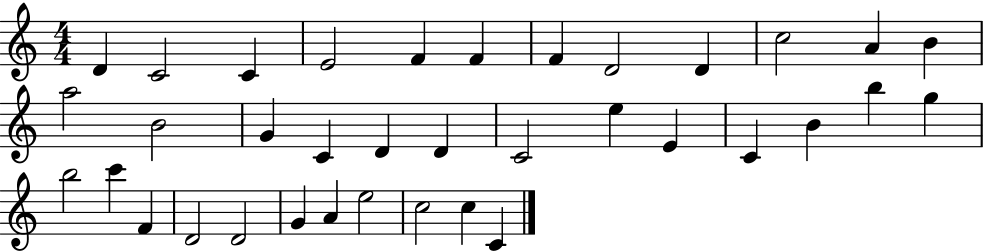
{
  \clef treble
  \numericTimeSignature
  \time 4/4
  \key c \major
  d'4 c'2 c'4 | e'2 f'4 f'4 | f'4 d'2 d'4 | c''2 a'4 b'4 | \break a''2 b'2 | g'4 c'4 d'4 d'4 | c'2 e''4 e'4 | c'4 b'4 b''4 g''4 | \break b''2 c'''4 f'4 | d'2 d'2 | g'4 a'4 e''2 | c''2 c''4 c'4 | \break \bar "|."
}